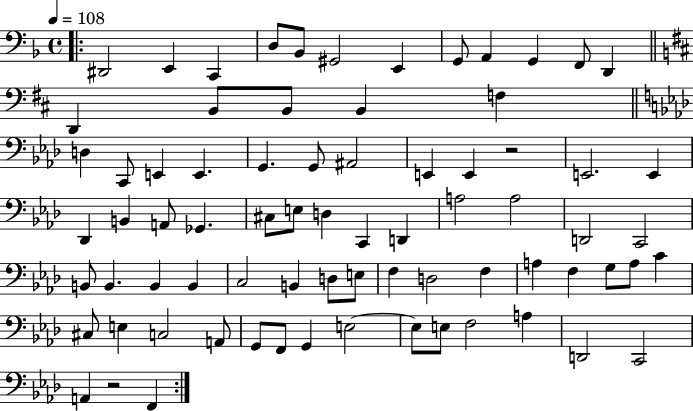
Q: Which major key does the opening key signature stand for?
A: F major